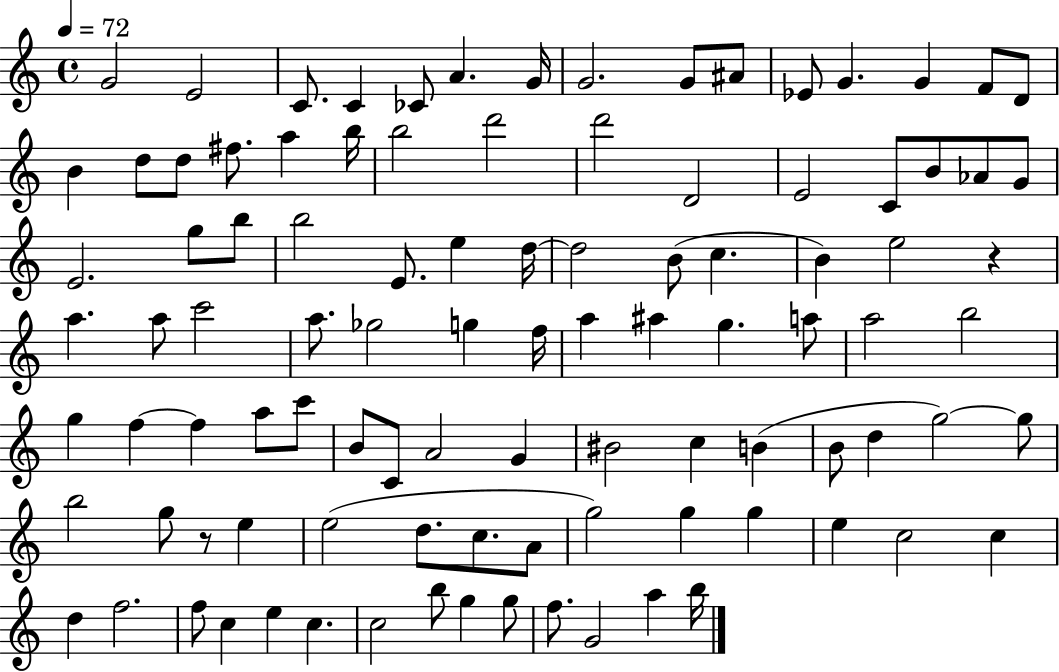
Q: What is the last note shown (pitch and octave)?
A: B5